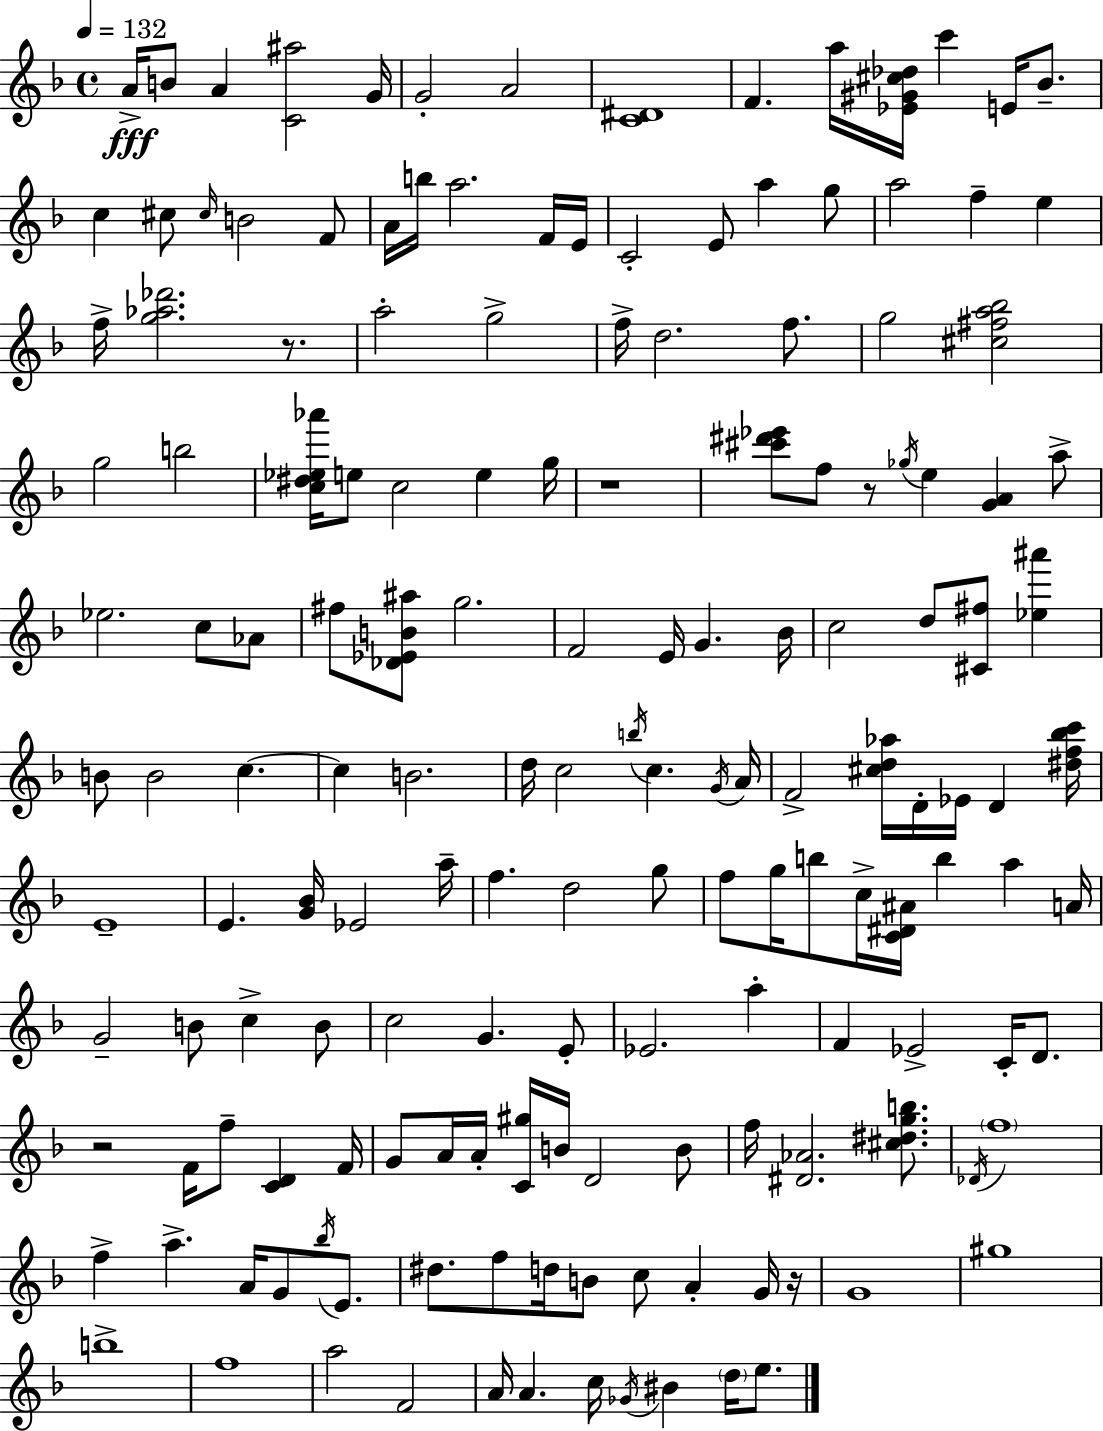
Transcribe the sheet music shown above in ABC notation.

X:1
T:
M:C
L:1/8
Q:1/4=132
K:F
!fff!!accent!A/2 =B A2 [C^a]4 G/2 | .G4 A4 | [C^D]8 | F3 a/2 [_E^G^c_d]/2 =c'2 =E/2 !tenuto!B3/2 |
c2 ^c {^c/2} =B4 F | A/2 =b/2 a6 F/2 E/2 | .C4 E a2 g | a4 !tenuto!f2 e2 |
!accent!f/2 [g_a_d']6 z3/2 | .a4 !accent!g4 | !accent!f/2 d6 f3/2 | g4 [^c^fab]4 |
g4 =b4 | [c^d_e_a']/2 =e c4 =e2 g/2 | z8 | [^c'^d'_e'] f z {/_g/2} =e2 [=GA]2 !accent!a |
_e6 c _A | ^f [_D_E=B^a] g6 | F4 E/2 G3 B/2 | c4 d [^C^f] [_e^a']2 |
=B =B4 c3- | c2 =B6 | d/2 c4 {/=b/2} c3 {/G/2} A/2 | !accent!F4 [^cd_a]/2 .D/2 _E/2 D2 [^dfb=c']/2 |
!tenuto!E8 | E3 [GB]/2 _E4 !tenuto!a/2 | f3 d4 g | f g/2 =b !accent!c/2 [C^D^A]/2 =b2 =a2 =A/2 |
!tenuto!G4 =B !accent!c2 =B | c4 G3 .E | _E6 .a2 | F2 !accent!_E4 .C/2 D3/2 |
z4 F/2 !tenuto!f [CD]2 F/2 | G A/2 .A/2 [C^g]/2 =B/2 D4 =B | f/2 [^D_A]6 [^c^dg=b]3/2 | {/_D/2} f8 |
!accent!f2 !accent!a3 A/2 G {/b/2} E3/2 | ^d3/2 f =d/2 =B c .A2 G/2 z/2 | G8 | ^g8 |
!accent!=b8 | f8 | a4 F4 | A/2 A3 c/2 {/_G/2} ^B2 d/2 e3/2 |]